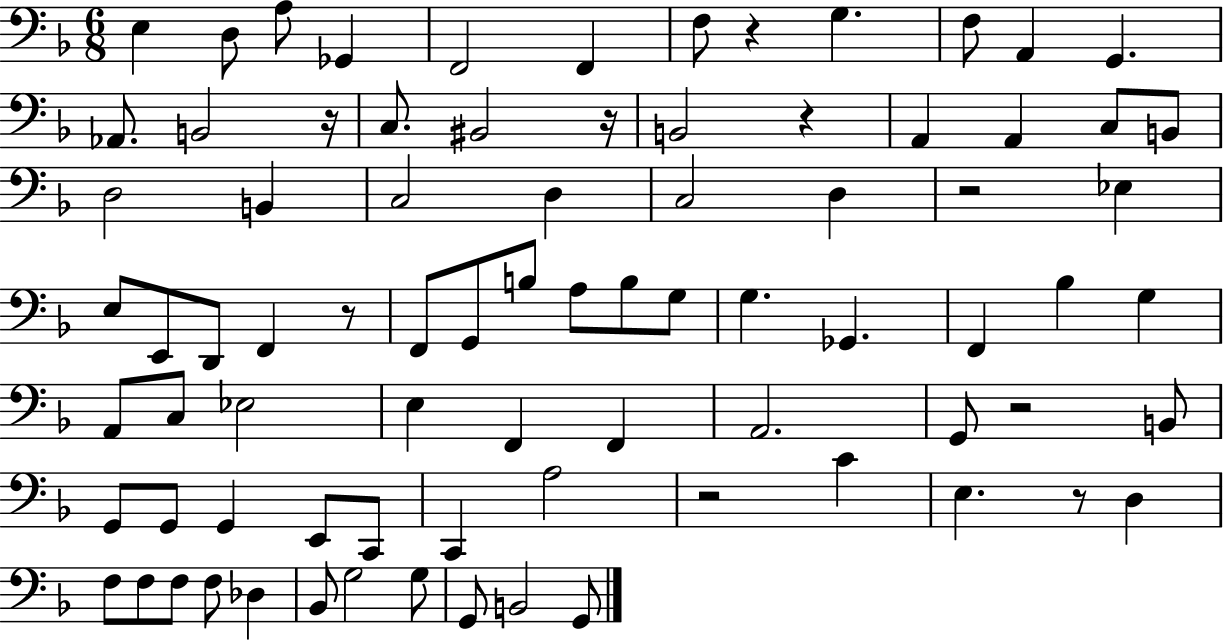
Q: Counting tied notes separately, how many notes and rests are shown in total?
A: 81